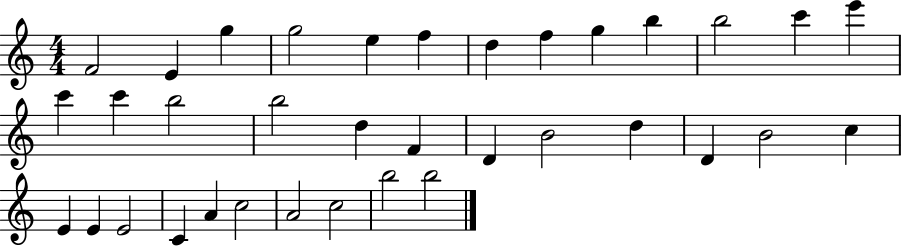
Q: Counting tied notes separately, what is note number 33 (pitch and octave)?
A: C5